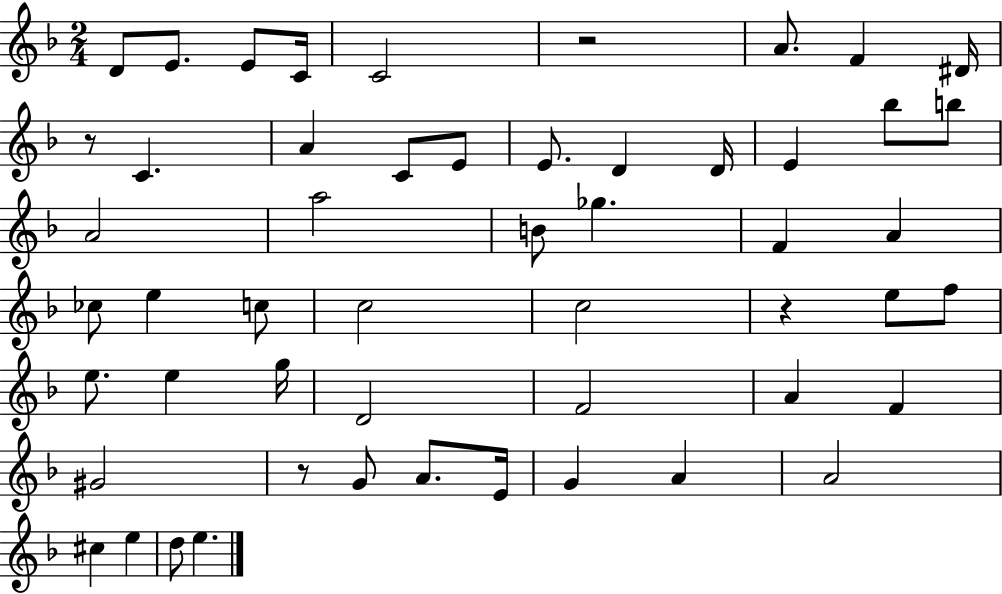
D4/e E4/e. E4/e C4/s C4/h R/h A4/e. F4/q D#4/s R/e C4/q. A4/q C4/e E4/e E4/e. D4/q D4/s E4/q Bb5/e B5/e A4/h A5/h B4/e Gb5/q. F4/q A4/q Cb5/e E5/q C5/e C5/h C5/h R/q E5/e F5/e E5/e. E5/q G5/s D4/h F4/h A4/q F4/q G#4/h R/e G4/e A4/e. E4/s G4/q A4/q A4/h C#5/q E5/q D5/e E5/q.